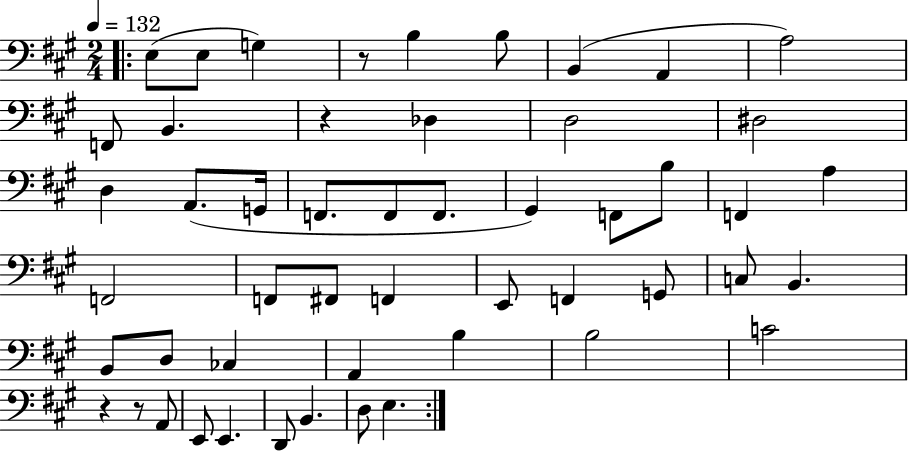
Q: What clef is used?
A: bass